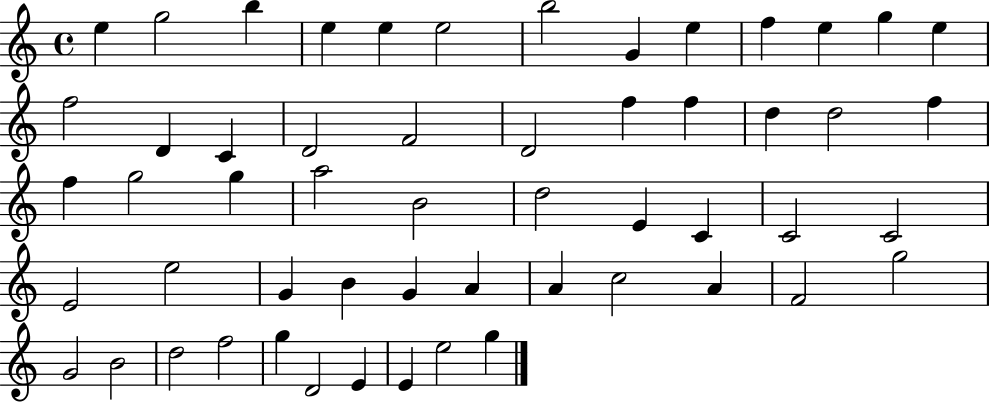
X:1
T:
M:C
L:1/8
K:C
e2 g4 b2 | e2 e2 e4 | b4 G2 e2 | f2 e2 g2 e2 |
f4 D2 C2 | D4 F4 | D4 f2 f2 | d2 d4 f2 |
f2 g4 g2 | a4 B4 | d4 E2 C2 | C4 C4 |
E4 e4 | G2 B2 G2 A2 | A2 c4 A2 | F4 g4 |
G4 B4 | d4 f4 | g2 D4 E2 | E2 e4 g2 |]